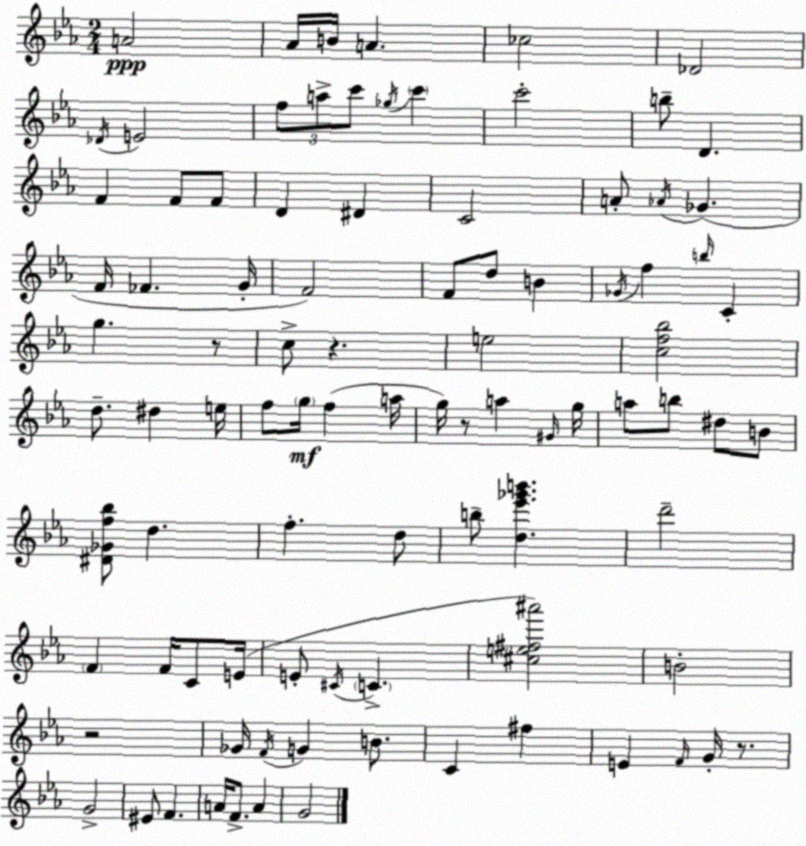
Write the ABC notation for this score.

X:1
T:
M:2/4
L:1/8
K:Cm
!ppp!=A4 | A/2 =B/2 =A3 | _c4 | _D4 |
{/_D/2} =E4 | (3f !accent!=a c' {/_g/2} c'2 | .c'4 | !tenuto!=b D3 |
F2 F F | D2 ^D2 | C4 | .=A {/_A/2} (_G3 |
F/2 _F3 .G/2 | F4) | F d =B2 | {/_G/2} f2 {=b/2} .C2 |
g3 z | !accent!c z3 | =e4 | [cfb]4 |
!tenuto!d3/2 ^d2 =e/2 | f !mf!g/2 (f2 =a/2 | g/2) z =a2 {^G/2} =g/2 | =a =b ^d =B |
[^D_Gfb] =d3 | .f3 d | !tenuto!=b [de'_g'=b']3 | !tenuto!d'4 |
F2 F/2 C (=E/2 | .=E {/^C/2} !accent!=C3 | [^c=e^f^a']4) | .=B4 |
z4 | _G/2 {/F/2} =G2 =B3/2 | C2 ^f2 | =E2 {F/2} .G/2 z3/2 |
!accent!G4 | ^E F3 | =A/2 !accent!F3/2 =A2 | G4 |]